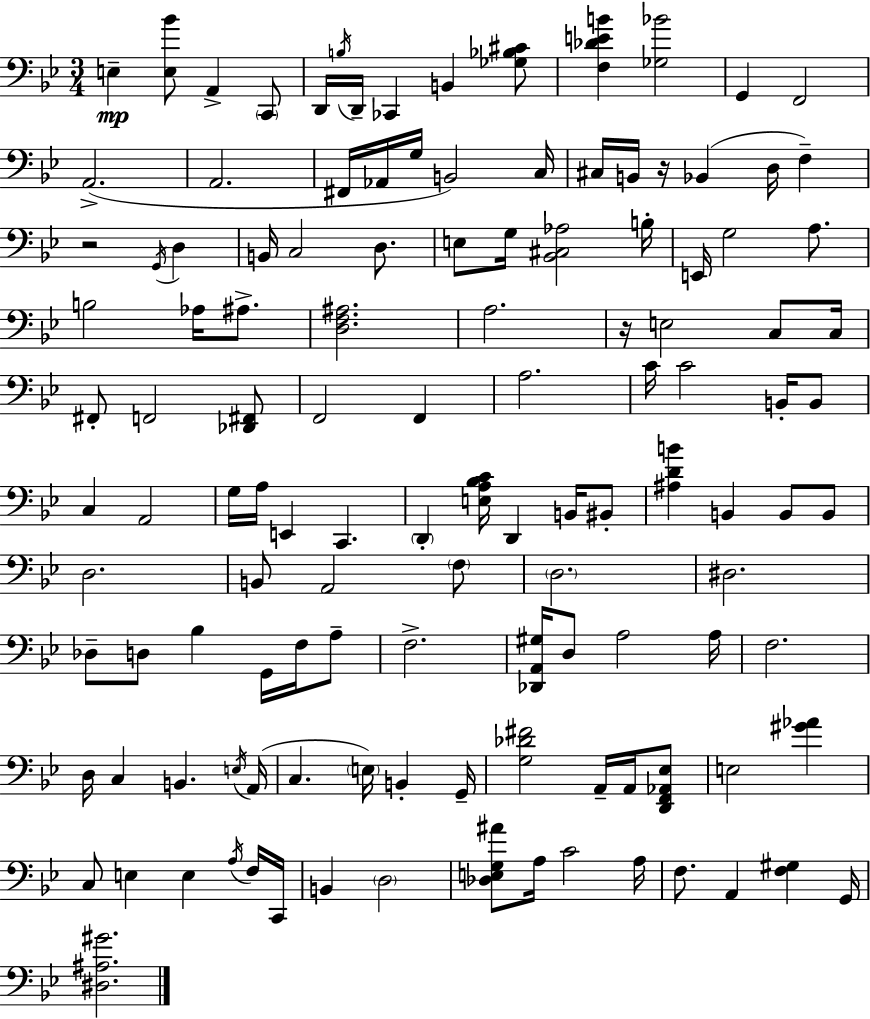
E3/q [E3,Bb4]/e A2/q C2/e D2/s {B3/s} D2/s Cb2/q B2/q [Gb3,Bb3,C#4]/e [F3,Db4,E4,B4]/q [Gb3,Bb4]/h G2/q F2/h A2/h. A2/h. F#2/s Ab2/s G3/s B2/h C3/s C#3/s B2/s R/s Bb2/q D3/s F3/q R/h {G2/s} D3/q B2/s C3/h D3/e. E3/e G3/s [Bb2,C#3,Ab3]/h B3/s E2/s G3/h A3/e. B3/h Ab3/s A#3/e. [D3,F3,A#3]/h. A3/h. R/s E3/h C3/e C3/s F#2/e F2/h [Db2,F#2]/e F2/h F2/q A3/h. C4/s C4/h B2/s B2/e C3/q A2/h G3/s A3/s E2/q C2/q. D2/q [E3,A3,Bb3,C4]/s D2/q B2/s B#2/e [A#3,D4,B4]/q B2/q B2/e B2/e D3/h. B2/e A2/h F3/e D3/h. D#3/h. Db3/e D3/e Bb3/q G2/s F3/s A3/e F3/h. [Db2,A2,G#3]/s D3/e A3/h A3/s F3/h. D3/s C3/q B2/q. {E3/s} A2/s C3/q. E3/s B2/q G2/s [G3,Db4,F#4]/h A2/s A2/s [D2,F2,Ab2,Eb3]/e E3/h [G#4,Ab4]/q C3/e E3/q E3/q {A3/s} F3/s C2/s B2/q D3/h [Db3,E3,G3,A#4]/e A3/s C4/h A3/s F3/e. A2/q [F3,G#3]/q G2/s [D#3,A#3,G#4]/h.